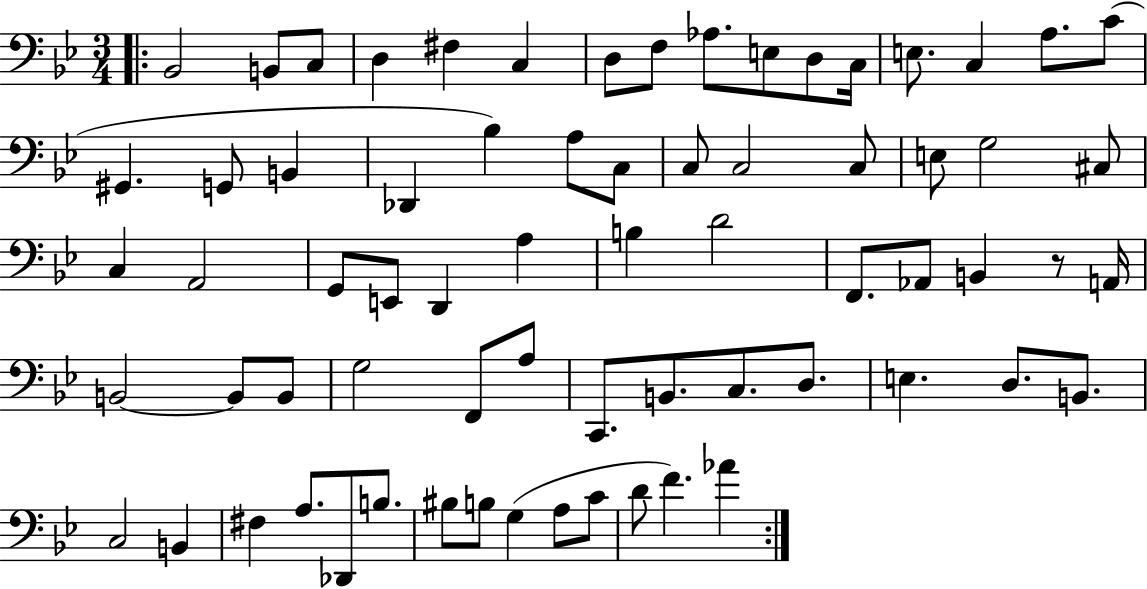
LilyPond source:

{
  \clef bass
  \numericTimeSignature
  \time 3/4
  \key bes \major
  \repeat volta 2 { \bar ".|:" bes,2 b,8 c8 | d4 fis4 c4 | d8 f8 aes8. e8 d8 c16 | e8. c4 a8. c'8( | \break gis,4. g,8 b,4 | des,4 bes4) a8 c8 | c8 c2 c8 | e8 g2 cis8 | \break c4 a,2 | g,8 e,8 d,4 a4 | b4 d'2 | f,8. aes,8 b,4 r8 a,16 | \break b,2~ b,8 b,8 | g2 f,8 a8 | c,8. b,8. c8. d8. | e4. d8. b,8. | \break c2 b,4 | fis4 a8. des,8 b8. | bis8 b8 g4( a8 c'8 | d'8 f'4.) aes'4 | \break }
}